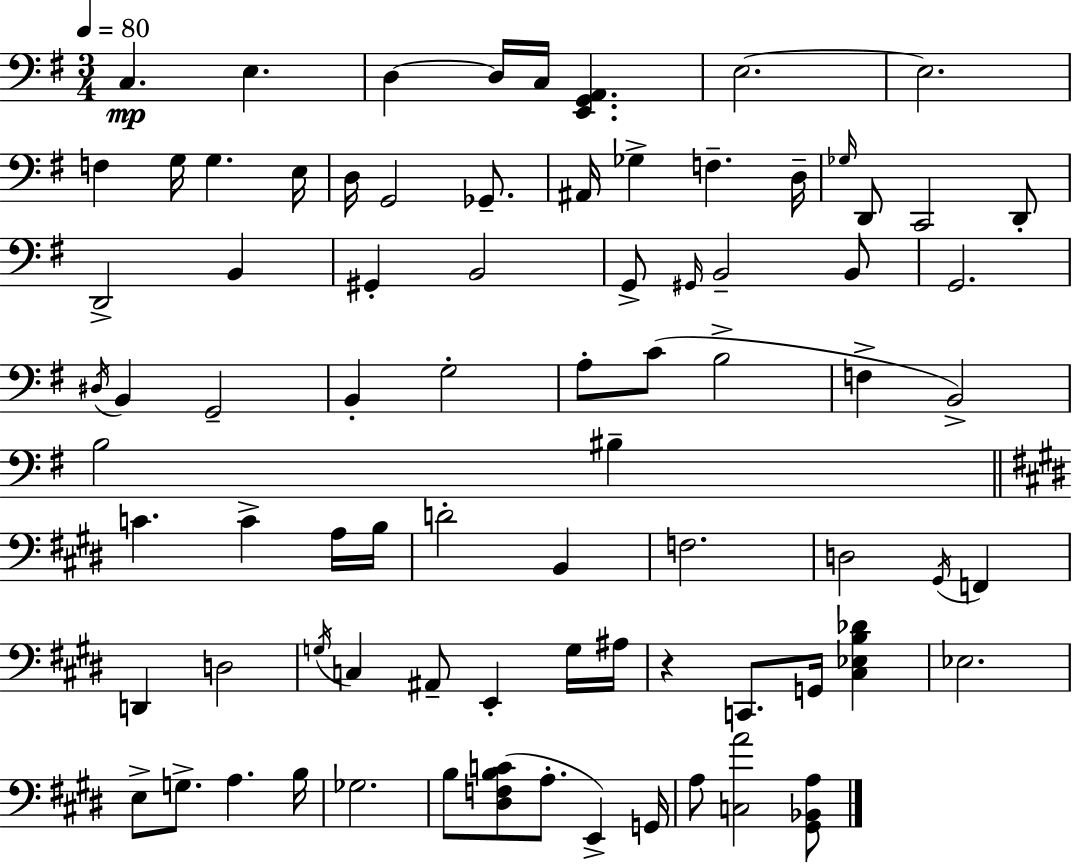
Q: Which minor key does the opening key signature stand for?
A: E minor